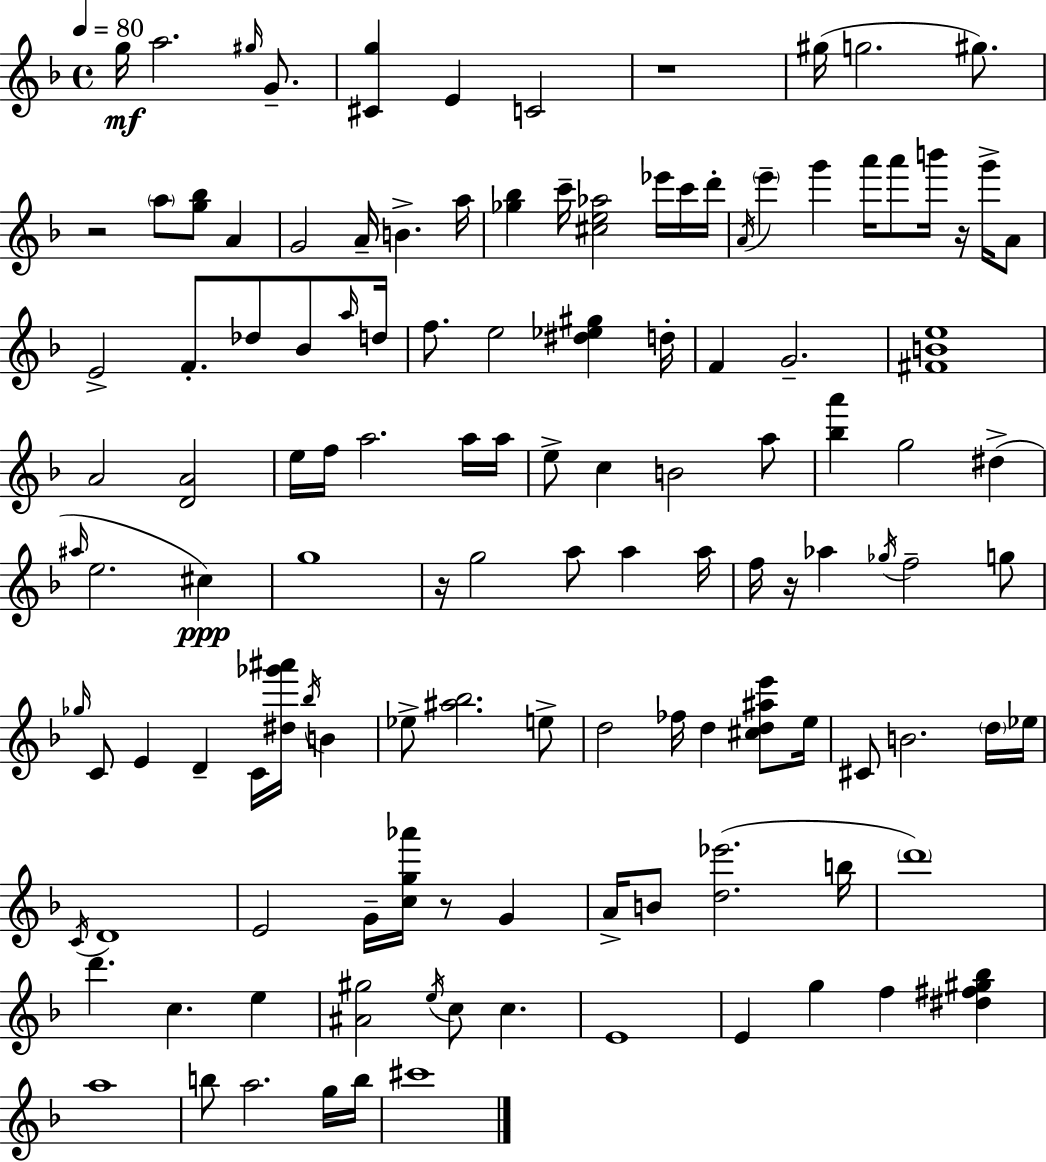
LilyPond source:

{
  \clef treble
  \time 4/4
  \defaultTimeSignature
  \key d \minor
  \tempo 4 = 80
  g''16\mf a''2. \grace { gis''16 } g'8.-- | <cis' g''>4 e'4 c'2 | r1 | gis''16( g''2. gis''8.) | \break r2 \parenthesize a''8 <g'' bes''>8 a'4 | g'2 a'16-- b'4.-> a''16 | <ges'' bes''>4 c'''16-- <cis'' e'' aes''>2 ees'''16 c'''16 d'''16-. | \acciaccatura { a'16 } \parenthesize e'''4-- g'''4 a'''16 a'''8 b'''16 r16 g'''16-> a'8 | \break e'2-> f'8.-. des''8 bes'8 \grace { a''16 } d''16 | f''8. e''2 <dis'' ees'' gis''>4 d''16-. | f'4 g'2.-- | <fis' b' e''>1 | \break a'2 <d' a'>2 | e''16 f''16 a''2. a''16 a''16 | e''8-> c''4 b'2 a''8 | <bes'' a'''>4 g''2 dis''4->( | \break \grace { ais''16 } e''2. cis''4\ppp) | g''1 | r16 g''2 a''8 a''4 a''16 | f''16 r16 aes''4 \acciaccatura { ges''16 } f''2-- g''8 | \break \grace { ges''16 } c'8 e'4 d'4-- c'16 <dis'' ges''' ais'''>16 \acciaccatura { bes''16 } b'4 | ees''8-> <ais'' bes''>2. e''8-> | d''2 fes''16 d''4 <cis'' d'' ais'' e'''>8 e''16 | cis'8 b'2. \parenthesize d''16 ees''16 | \break \acciaccatura { c'16 } d'1 | e'2 g'16-- <c'' g'' aes'''>16 r8 g'4 | a'16-> b'8 <d'' ees'''>2.( b''16 | \parenthesize d'''1) | \break d'''4. c''4. e''4 | <ais' gis''>2 \acciaccatura { e''16 } c''8 c''4. | e'1 | e'4 g''4 f''4 <dis'' fis'' gis'' bes''>4 | \break a''1 | b''8 a''2. g''16 b''16 | cis'''1 | \bar "|."
}